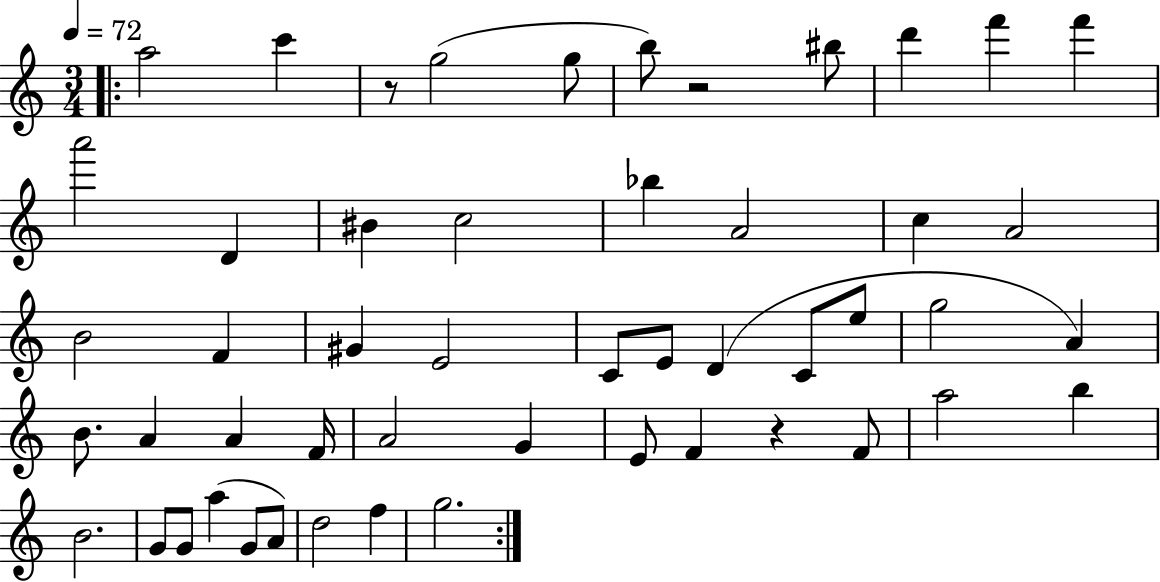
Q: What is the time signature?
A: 3/4